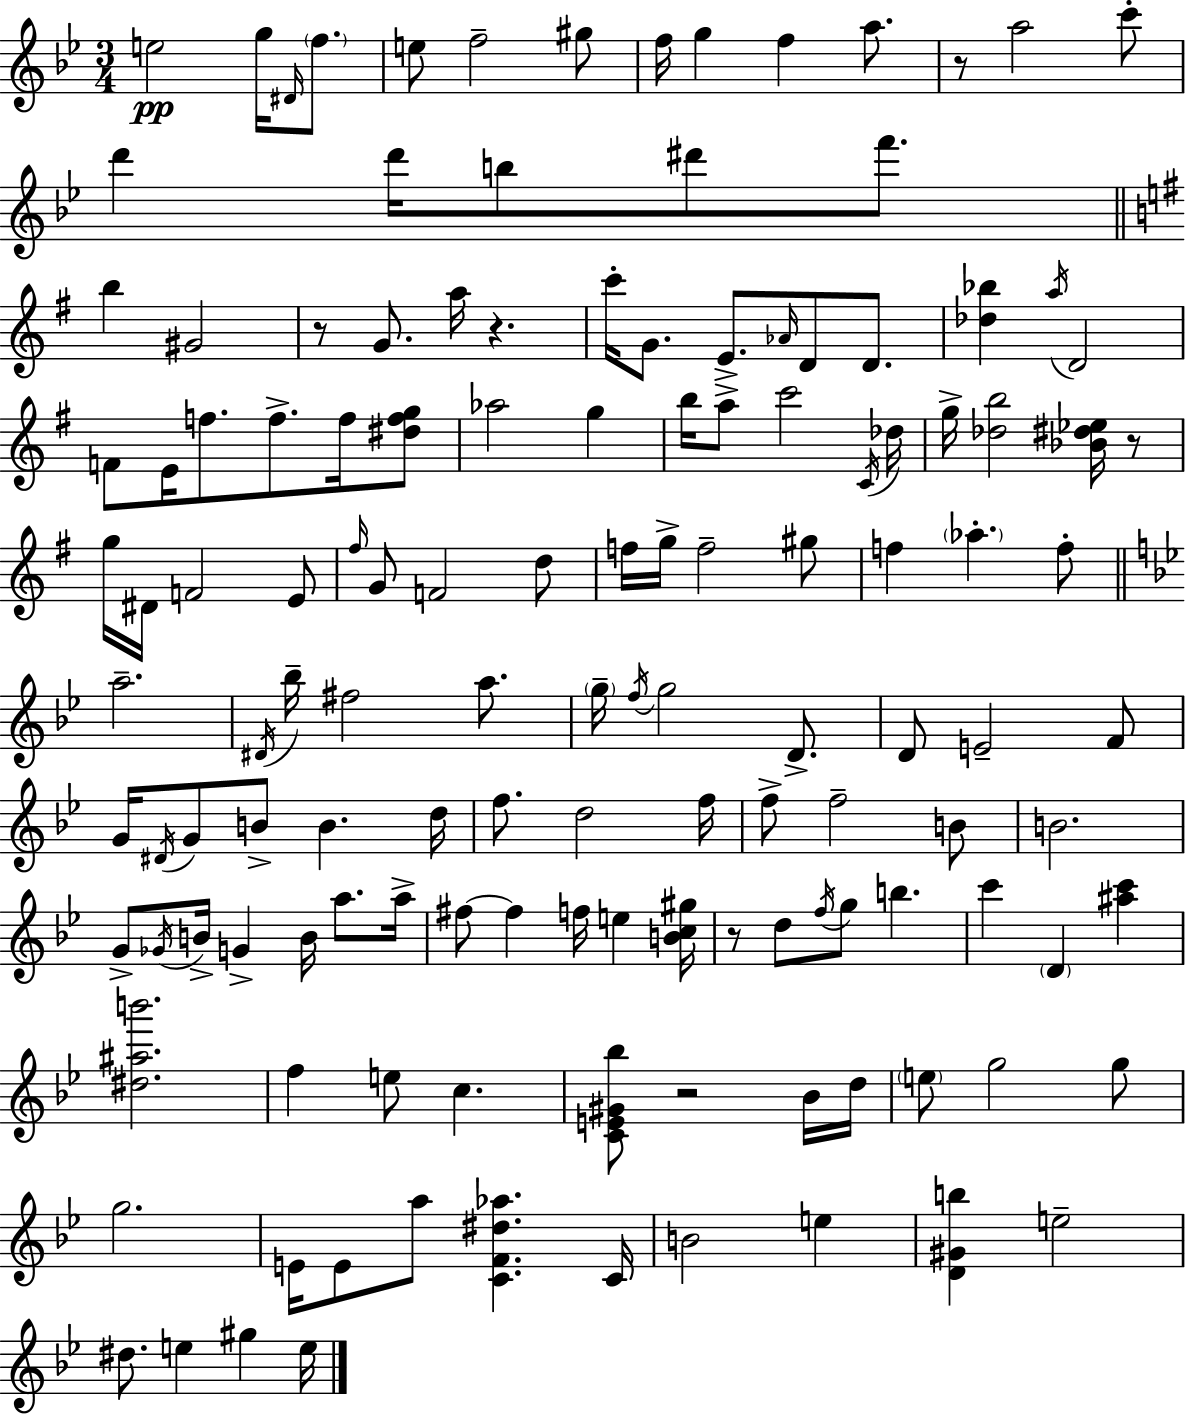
E5/h G5/s {D#4/s} F5/e. E5/e F5/h G#5/e F5/s G5/q F5/q A5/e. R/e A5/h C6/e D6/q D6/s B5/e D#6/e F6/e. B5/q G#4/h R/e G4/e. A5/s R/q. C6/s G4/e. E4/e. {Ab4/s} D4/e D4/e. [Db5,Bb5]/q {A5/s} D4/h F4/e E4/s F5/e. F5/e. F5/s [D#5,F5,G5]/e Ab5/h G5/q B5/s A5/e C6/h {C4/s} Db5/s G5/s [Db5,B5]/h [Bb4,D#5,Eb5]/s R/e G5/s D#4/s F4/h E4/e {F#5/s} G4/e F4/h D5/e F5/s G5/s F5/h G#5/e F5/q Ab5/q. F5/e A5/h. {D#4/s} Bb5/s F#5/h A5/e. G5/s {F5/s} G5/h D4/e. D4/e E4/h F4/e G4/s {D#4/s} G4/e B4/e B4/q. D5/s F5/e. D5/h F5/s F5/e F5/h B4/e B4/h. G4/e {Gb4/s} B4/s G4/q B4/s A5/e. A5/s F#5/e F#5/q F5/s E5/q [B4,C5,G#5]/s R/e D5/e {F5/s} G5/e B5/q. C6/q D4/q [A#5,C6]/q [D#5,A#5,B6]/h. F5/q E5/e C5/q. [C4,E4,G#4,Bb5]/e R/h Bb4/s D5/s E5/e G5/h G5/e G5/h. E4/s E4/e A5/e [C4,F4,D#5,Ab5]/q. C4/s B4/h E5/q [D4,G#4,B5]/q E5/h D#5/e. E5/q G#5/q E5/s